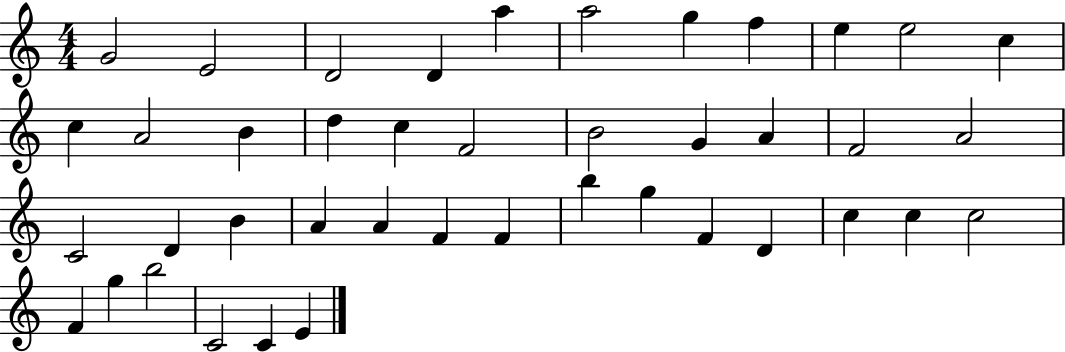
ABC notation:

X:1
T:
M:4/4
L:1/8
K:C
G4 E4 | D4 D2 a2 | a4 g2 f2 | e2 e4 c2 |
c2 A4 B2 | d2 c2 F4 | B4 G2 A2 | F4 A4 |
C4 D2 B2 | A2 A2 F2 F2 | b2 g2 F2 D2 | c2 c2 c4 |
F2 g2 b4 | C4 C2 E2 |]